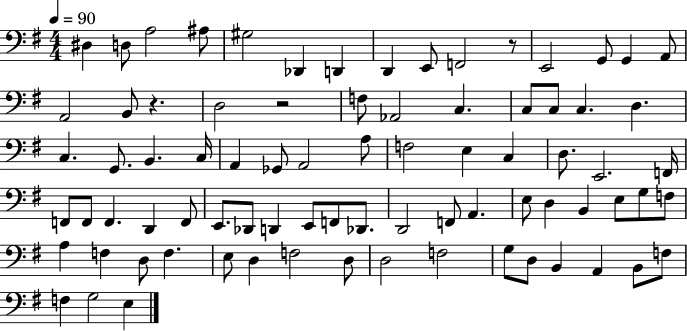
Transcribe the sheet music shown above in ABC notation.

X:1
T:
M:4/4
L:1/8
Q:1/4=90
K:G clef=bass
^D,2 =D, A,4 ^A, | ^G,4 _D,,2 =D,,2 | D,,2 E,, =F,,4 z | E,,4 G,, G,,2 A,, |
A,,4 B,, z3 | D,4 z4 | =F, _A,,4 C,3 | C, C, C,3 D,3 |
C,3 G,,3/2 B,,3 C,/2 | A,,2 _G,, A,,4 A, | =F,4 E,2 C,2 | D,3/2 E,,6 =F,,/2 |
=F,, =F,, =F,,3 D,,2 =F,, | E,,3/2 _D,, =D,,2 E,, =F,, _D,,3/2 | D,,4 =F,, A,,3 | E, D,2 B,,2 E, G, =F, |
A,2 =F,2 D, =F,3 | E, D,2 =F,4 D, | D,4 =F,4 | G, D, B,,2 A,,2 B,, =F, |
=F,2 G,4 E,2 |]